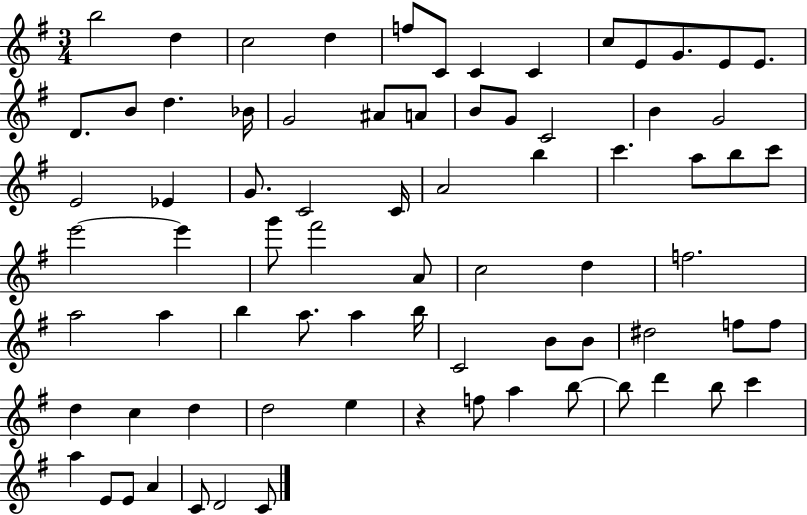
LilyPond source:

{
  \clef treble
  \numericTimeSignature
  \time 3/4
  \key g \major
  b''2 d''4 | c''2 d''4 | f''8 c'8 c'4 c'4 | c''8 e'8 g'8. e'8 e'8. | \break d'8. b'8 d''4. bes'16 | g'2 ais'8 a'8 | b'8 g'8 c'2 | b'4 g'2 | \break e'2 ees'4 | g'8. c'2 c'16 | a'2 b''4 | c'''4. a''8 b''8 c'''8 | \break e'''2~ e'''4 | g'''8 fis'''2 a'8 | c''2 d''4 | f''2. | \break a''2 a''4 | b''4 a''8. a''4 b''16 | c'2 b'8 b'8 | dis''2 f''8 f''8 | \break d''4 c''4 d''4 | d''2 e''4 | r4 f''8 a''4 b''8~ | b''8 d'''4 b''8 c'''4 | \break a''4 e'8 e'8 a'4 | c'8 d'2 c'8 | \bar "|."
}